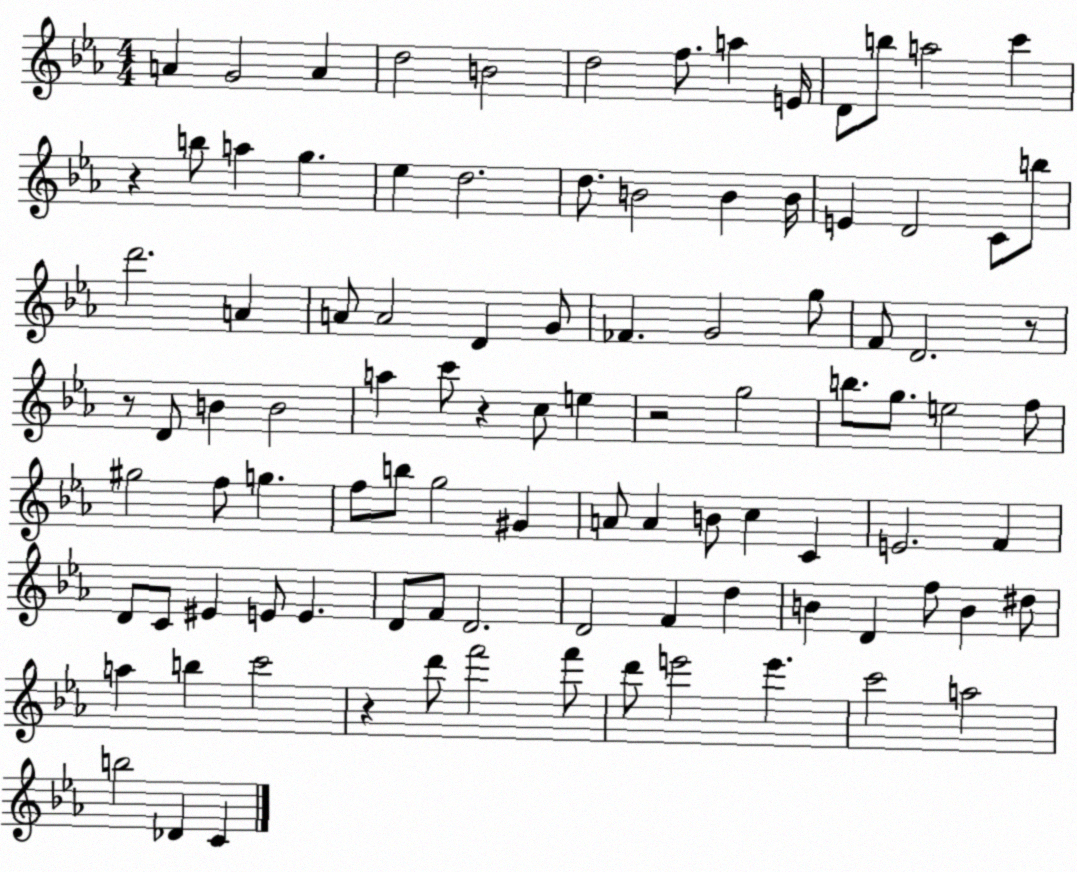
X:1
T:
M:4/4
L:1/8
K:Eb
=A2 G4 =A2 | d4 =B4 | d4 f3/2 =a2 =E/2 | D =b =a4 c'2 |
z2 =b =a2 g3 | e2 d6 | d3/2 =B4 =B2 =B/2 | =E2 D4 C =b |
d'6 =A2 | =A =A4 D2 G | _F3 G4 g | F D6 z |
z D =B2 =B4 | =a2 c' z2 c =e2 | z4 g4 | =b3/2 g3/2 =e4 f |
^g4 f =g3 | f =b g4 ^G2 | =A =A2 =B c2 C2 | =E6 F2 |
D C ^E2 =E =E3 | D F D6 | D4 F2 d2 | =B2 D2 f =B2 ^d |
=a2 =b2 c'4 | z2 d' f'4 f' | d' =e'4 =e'3 | c'4 =a4 |
=b4 _D2 C2 |]